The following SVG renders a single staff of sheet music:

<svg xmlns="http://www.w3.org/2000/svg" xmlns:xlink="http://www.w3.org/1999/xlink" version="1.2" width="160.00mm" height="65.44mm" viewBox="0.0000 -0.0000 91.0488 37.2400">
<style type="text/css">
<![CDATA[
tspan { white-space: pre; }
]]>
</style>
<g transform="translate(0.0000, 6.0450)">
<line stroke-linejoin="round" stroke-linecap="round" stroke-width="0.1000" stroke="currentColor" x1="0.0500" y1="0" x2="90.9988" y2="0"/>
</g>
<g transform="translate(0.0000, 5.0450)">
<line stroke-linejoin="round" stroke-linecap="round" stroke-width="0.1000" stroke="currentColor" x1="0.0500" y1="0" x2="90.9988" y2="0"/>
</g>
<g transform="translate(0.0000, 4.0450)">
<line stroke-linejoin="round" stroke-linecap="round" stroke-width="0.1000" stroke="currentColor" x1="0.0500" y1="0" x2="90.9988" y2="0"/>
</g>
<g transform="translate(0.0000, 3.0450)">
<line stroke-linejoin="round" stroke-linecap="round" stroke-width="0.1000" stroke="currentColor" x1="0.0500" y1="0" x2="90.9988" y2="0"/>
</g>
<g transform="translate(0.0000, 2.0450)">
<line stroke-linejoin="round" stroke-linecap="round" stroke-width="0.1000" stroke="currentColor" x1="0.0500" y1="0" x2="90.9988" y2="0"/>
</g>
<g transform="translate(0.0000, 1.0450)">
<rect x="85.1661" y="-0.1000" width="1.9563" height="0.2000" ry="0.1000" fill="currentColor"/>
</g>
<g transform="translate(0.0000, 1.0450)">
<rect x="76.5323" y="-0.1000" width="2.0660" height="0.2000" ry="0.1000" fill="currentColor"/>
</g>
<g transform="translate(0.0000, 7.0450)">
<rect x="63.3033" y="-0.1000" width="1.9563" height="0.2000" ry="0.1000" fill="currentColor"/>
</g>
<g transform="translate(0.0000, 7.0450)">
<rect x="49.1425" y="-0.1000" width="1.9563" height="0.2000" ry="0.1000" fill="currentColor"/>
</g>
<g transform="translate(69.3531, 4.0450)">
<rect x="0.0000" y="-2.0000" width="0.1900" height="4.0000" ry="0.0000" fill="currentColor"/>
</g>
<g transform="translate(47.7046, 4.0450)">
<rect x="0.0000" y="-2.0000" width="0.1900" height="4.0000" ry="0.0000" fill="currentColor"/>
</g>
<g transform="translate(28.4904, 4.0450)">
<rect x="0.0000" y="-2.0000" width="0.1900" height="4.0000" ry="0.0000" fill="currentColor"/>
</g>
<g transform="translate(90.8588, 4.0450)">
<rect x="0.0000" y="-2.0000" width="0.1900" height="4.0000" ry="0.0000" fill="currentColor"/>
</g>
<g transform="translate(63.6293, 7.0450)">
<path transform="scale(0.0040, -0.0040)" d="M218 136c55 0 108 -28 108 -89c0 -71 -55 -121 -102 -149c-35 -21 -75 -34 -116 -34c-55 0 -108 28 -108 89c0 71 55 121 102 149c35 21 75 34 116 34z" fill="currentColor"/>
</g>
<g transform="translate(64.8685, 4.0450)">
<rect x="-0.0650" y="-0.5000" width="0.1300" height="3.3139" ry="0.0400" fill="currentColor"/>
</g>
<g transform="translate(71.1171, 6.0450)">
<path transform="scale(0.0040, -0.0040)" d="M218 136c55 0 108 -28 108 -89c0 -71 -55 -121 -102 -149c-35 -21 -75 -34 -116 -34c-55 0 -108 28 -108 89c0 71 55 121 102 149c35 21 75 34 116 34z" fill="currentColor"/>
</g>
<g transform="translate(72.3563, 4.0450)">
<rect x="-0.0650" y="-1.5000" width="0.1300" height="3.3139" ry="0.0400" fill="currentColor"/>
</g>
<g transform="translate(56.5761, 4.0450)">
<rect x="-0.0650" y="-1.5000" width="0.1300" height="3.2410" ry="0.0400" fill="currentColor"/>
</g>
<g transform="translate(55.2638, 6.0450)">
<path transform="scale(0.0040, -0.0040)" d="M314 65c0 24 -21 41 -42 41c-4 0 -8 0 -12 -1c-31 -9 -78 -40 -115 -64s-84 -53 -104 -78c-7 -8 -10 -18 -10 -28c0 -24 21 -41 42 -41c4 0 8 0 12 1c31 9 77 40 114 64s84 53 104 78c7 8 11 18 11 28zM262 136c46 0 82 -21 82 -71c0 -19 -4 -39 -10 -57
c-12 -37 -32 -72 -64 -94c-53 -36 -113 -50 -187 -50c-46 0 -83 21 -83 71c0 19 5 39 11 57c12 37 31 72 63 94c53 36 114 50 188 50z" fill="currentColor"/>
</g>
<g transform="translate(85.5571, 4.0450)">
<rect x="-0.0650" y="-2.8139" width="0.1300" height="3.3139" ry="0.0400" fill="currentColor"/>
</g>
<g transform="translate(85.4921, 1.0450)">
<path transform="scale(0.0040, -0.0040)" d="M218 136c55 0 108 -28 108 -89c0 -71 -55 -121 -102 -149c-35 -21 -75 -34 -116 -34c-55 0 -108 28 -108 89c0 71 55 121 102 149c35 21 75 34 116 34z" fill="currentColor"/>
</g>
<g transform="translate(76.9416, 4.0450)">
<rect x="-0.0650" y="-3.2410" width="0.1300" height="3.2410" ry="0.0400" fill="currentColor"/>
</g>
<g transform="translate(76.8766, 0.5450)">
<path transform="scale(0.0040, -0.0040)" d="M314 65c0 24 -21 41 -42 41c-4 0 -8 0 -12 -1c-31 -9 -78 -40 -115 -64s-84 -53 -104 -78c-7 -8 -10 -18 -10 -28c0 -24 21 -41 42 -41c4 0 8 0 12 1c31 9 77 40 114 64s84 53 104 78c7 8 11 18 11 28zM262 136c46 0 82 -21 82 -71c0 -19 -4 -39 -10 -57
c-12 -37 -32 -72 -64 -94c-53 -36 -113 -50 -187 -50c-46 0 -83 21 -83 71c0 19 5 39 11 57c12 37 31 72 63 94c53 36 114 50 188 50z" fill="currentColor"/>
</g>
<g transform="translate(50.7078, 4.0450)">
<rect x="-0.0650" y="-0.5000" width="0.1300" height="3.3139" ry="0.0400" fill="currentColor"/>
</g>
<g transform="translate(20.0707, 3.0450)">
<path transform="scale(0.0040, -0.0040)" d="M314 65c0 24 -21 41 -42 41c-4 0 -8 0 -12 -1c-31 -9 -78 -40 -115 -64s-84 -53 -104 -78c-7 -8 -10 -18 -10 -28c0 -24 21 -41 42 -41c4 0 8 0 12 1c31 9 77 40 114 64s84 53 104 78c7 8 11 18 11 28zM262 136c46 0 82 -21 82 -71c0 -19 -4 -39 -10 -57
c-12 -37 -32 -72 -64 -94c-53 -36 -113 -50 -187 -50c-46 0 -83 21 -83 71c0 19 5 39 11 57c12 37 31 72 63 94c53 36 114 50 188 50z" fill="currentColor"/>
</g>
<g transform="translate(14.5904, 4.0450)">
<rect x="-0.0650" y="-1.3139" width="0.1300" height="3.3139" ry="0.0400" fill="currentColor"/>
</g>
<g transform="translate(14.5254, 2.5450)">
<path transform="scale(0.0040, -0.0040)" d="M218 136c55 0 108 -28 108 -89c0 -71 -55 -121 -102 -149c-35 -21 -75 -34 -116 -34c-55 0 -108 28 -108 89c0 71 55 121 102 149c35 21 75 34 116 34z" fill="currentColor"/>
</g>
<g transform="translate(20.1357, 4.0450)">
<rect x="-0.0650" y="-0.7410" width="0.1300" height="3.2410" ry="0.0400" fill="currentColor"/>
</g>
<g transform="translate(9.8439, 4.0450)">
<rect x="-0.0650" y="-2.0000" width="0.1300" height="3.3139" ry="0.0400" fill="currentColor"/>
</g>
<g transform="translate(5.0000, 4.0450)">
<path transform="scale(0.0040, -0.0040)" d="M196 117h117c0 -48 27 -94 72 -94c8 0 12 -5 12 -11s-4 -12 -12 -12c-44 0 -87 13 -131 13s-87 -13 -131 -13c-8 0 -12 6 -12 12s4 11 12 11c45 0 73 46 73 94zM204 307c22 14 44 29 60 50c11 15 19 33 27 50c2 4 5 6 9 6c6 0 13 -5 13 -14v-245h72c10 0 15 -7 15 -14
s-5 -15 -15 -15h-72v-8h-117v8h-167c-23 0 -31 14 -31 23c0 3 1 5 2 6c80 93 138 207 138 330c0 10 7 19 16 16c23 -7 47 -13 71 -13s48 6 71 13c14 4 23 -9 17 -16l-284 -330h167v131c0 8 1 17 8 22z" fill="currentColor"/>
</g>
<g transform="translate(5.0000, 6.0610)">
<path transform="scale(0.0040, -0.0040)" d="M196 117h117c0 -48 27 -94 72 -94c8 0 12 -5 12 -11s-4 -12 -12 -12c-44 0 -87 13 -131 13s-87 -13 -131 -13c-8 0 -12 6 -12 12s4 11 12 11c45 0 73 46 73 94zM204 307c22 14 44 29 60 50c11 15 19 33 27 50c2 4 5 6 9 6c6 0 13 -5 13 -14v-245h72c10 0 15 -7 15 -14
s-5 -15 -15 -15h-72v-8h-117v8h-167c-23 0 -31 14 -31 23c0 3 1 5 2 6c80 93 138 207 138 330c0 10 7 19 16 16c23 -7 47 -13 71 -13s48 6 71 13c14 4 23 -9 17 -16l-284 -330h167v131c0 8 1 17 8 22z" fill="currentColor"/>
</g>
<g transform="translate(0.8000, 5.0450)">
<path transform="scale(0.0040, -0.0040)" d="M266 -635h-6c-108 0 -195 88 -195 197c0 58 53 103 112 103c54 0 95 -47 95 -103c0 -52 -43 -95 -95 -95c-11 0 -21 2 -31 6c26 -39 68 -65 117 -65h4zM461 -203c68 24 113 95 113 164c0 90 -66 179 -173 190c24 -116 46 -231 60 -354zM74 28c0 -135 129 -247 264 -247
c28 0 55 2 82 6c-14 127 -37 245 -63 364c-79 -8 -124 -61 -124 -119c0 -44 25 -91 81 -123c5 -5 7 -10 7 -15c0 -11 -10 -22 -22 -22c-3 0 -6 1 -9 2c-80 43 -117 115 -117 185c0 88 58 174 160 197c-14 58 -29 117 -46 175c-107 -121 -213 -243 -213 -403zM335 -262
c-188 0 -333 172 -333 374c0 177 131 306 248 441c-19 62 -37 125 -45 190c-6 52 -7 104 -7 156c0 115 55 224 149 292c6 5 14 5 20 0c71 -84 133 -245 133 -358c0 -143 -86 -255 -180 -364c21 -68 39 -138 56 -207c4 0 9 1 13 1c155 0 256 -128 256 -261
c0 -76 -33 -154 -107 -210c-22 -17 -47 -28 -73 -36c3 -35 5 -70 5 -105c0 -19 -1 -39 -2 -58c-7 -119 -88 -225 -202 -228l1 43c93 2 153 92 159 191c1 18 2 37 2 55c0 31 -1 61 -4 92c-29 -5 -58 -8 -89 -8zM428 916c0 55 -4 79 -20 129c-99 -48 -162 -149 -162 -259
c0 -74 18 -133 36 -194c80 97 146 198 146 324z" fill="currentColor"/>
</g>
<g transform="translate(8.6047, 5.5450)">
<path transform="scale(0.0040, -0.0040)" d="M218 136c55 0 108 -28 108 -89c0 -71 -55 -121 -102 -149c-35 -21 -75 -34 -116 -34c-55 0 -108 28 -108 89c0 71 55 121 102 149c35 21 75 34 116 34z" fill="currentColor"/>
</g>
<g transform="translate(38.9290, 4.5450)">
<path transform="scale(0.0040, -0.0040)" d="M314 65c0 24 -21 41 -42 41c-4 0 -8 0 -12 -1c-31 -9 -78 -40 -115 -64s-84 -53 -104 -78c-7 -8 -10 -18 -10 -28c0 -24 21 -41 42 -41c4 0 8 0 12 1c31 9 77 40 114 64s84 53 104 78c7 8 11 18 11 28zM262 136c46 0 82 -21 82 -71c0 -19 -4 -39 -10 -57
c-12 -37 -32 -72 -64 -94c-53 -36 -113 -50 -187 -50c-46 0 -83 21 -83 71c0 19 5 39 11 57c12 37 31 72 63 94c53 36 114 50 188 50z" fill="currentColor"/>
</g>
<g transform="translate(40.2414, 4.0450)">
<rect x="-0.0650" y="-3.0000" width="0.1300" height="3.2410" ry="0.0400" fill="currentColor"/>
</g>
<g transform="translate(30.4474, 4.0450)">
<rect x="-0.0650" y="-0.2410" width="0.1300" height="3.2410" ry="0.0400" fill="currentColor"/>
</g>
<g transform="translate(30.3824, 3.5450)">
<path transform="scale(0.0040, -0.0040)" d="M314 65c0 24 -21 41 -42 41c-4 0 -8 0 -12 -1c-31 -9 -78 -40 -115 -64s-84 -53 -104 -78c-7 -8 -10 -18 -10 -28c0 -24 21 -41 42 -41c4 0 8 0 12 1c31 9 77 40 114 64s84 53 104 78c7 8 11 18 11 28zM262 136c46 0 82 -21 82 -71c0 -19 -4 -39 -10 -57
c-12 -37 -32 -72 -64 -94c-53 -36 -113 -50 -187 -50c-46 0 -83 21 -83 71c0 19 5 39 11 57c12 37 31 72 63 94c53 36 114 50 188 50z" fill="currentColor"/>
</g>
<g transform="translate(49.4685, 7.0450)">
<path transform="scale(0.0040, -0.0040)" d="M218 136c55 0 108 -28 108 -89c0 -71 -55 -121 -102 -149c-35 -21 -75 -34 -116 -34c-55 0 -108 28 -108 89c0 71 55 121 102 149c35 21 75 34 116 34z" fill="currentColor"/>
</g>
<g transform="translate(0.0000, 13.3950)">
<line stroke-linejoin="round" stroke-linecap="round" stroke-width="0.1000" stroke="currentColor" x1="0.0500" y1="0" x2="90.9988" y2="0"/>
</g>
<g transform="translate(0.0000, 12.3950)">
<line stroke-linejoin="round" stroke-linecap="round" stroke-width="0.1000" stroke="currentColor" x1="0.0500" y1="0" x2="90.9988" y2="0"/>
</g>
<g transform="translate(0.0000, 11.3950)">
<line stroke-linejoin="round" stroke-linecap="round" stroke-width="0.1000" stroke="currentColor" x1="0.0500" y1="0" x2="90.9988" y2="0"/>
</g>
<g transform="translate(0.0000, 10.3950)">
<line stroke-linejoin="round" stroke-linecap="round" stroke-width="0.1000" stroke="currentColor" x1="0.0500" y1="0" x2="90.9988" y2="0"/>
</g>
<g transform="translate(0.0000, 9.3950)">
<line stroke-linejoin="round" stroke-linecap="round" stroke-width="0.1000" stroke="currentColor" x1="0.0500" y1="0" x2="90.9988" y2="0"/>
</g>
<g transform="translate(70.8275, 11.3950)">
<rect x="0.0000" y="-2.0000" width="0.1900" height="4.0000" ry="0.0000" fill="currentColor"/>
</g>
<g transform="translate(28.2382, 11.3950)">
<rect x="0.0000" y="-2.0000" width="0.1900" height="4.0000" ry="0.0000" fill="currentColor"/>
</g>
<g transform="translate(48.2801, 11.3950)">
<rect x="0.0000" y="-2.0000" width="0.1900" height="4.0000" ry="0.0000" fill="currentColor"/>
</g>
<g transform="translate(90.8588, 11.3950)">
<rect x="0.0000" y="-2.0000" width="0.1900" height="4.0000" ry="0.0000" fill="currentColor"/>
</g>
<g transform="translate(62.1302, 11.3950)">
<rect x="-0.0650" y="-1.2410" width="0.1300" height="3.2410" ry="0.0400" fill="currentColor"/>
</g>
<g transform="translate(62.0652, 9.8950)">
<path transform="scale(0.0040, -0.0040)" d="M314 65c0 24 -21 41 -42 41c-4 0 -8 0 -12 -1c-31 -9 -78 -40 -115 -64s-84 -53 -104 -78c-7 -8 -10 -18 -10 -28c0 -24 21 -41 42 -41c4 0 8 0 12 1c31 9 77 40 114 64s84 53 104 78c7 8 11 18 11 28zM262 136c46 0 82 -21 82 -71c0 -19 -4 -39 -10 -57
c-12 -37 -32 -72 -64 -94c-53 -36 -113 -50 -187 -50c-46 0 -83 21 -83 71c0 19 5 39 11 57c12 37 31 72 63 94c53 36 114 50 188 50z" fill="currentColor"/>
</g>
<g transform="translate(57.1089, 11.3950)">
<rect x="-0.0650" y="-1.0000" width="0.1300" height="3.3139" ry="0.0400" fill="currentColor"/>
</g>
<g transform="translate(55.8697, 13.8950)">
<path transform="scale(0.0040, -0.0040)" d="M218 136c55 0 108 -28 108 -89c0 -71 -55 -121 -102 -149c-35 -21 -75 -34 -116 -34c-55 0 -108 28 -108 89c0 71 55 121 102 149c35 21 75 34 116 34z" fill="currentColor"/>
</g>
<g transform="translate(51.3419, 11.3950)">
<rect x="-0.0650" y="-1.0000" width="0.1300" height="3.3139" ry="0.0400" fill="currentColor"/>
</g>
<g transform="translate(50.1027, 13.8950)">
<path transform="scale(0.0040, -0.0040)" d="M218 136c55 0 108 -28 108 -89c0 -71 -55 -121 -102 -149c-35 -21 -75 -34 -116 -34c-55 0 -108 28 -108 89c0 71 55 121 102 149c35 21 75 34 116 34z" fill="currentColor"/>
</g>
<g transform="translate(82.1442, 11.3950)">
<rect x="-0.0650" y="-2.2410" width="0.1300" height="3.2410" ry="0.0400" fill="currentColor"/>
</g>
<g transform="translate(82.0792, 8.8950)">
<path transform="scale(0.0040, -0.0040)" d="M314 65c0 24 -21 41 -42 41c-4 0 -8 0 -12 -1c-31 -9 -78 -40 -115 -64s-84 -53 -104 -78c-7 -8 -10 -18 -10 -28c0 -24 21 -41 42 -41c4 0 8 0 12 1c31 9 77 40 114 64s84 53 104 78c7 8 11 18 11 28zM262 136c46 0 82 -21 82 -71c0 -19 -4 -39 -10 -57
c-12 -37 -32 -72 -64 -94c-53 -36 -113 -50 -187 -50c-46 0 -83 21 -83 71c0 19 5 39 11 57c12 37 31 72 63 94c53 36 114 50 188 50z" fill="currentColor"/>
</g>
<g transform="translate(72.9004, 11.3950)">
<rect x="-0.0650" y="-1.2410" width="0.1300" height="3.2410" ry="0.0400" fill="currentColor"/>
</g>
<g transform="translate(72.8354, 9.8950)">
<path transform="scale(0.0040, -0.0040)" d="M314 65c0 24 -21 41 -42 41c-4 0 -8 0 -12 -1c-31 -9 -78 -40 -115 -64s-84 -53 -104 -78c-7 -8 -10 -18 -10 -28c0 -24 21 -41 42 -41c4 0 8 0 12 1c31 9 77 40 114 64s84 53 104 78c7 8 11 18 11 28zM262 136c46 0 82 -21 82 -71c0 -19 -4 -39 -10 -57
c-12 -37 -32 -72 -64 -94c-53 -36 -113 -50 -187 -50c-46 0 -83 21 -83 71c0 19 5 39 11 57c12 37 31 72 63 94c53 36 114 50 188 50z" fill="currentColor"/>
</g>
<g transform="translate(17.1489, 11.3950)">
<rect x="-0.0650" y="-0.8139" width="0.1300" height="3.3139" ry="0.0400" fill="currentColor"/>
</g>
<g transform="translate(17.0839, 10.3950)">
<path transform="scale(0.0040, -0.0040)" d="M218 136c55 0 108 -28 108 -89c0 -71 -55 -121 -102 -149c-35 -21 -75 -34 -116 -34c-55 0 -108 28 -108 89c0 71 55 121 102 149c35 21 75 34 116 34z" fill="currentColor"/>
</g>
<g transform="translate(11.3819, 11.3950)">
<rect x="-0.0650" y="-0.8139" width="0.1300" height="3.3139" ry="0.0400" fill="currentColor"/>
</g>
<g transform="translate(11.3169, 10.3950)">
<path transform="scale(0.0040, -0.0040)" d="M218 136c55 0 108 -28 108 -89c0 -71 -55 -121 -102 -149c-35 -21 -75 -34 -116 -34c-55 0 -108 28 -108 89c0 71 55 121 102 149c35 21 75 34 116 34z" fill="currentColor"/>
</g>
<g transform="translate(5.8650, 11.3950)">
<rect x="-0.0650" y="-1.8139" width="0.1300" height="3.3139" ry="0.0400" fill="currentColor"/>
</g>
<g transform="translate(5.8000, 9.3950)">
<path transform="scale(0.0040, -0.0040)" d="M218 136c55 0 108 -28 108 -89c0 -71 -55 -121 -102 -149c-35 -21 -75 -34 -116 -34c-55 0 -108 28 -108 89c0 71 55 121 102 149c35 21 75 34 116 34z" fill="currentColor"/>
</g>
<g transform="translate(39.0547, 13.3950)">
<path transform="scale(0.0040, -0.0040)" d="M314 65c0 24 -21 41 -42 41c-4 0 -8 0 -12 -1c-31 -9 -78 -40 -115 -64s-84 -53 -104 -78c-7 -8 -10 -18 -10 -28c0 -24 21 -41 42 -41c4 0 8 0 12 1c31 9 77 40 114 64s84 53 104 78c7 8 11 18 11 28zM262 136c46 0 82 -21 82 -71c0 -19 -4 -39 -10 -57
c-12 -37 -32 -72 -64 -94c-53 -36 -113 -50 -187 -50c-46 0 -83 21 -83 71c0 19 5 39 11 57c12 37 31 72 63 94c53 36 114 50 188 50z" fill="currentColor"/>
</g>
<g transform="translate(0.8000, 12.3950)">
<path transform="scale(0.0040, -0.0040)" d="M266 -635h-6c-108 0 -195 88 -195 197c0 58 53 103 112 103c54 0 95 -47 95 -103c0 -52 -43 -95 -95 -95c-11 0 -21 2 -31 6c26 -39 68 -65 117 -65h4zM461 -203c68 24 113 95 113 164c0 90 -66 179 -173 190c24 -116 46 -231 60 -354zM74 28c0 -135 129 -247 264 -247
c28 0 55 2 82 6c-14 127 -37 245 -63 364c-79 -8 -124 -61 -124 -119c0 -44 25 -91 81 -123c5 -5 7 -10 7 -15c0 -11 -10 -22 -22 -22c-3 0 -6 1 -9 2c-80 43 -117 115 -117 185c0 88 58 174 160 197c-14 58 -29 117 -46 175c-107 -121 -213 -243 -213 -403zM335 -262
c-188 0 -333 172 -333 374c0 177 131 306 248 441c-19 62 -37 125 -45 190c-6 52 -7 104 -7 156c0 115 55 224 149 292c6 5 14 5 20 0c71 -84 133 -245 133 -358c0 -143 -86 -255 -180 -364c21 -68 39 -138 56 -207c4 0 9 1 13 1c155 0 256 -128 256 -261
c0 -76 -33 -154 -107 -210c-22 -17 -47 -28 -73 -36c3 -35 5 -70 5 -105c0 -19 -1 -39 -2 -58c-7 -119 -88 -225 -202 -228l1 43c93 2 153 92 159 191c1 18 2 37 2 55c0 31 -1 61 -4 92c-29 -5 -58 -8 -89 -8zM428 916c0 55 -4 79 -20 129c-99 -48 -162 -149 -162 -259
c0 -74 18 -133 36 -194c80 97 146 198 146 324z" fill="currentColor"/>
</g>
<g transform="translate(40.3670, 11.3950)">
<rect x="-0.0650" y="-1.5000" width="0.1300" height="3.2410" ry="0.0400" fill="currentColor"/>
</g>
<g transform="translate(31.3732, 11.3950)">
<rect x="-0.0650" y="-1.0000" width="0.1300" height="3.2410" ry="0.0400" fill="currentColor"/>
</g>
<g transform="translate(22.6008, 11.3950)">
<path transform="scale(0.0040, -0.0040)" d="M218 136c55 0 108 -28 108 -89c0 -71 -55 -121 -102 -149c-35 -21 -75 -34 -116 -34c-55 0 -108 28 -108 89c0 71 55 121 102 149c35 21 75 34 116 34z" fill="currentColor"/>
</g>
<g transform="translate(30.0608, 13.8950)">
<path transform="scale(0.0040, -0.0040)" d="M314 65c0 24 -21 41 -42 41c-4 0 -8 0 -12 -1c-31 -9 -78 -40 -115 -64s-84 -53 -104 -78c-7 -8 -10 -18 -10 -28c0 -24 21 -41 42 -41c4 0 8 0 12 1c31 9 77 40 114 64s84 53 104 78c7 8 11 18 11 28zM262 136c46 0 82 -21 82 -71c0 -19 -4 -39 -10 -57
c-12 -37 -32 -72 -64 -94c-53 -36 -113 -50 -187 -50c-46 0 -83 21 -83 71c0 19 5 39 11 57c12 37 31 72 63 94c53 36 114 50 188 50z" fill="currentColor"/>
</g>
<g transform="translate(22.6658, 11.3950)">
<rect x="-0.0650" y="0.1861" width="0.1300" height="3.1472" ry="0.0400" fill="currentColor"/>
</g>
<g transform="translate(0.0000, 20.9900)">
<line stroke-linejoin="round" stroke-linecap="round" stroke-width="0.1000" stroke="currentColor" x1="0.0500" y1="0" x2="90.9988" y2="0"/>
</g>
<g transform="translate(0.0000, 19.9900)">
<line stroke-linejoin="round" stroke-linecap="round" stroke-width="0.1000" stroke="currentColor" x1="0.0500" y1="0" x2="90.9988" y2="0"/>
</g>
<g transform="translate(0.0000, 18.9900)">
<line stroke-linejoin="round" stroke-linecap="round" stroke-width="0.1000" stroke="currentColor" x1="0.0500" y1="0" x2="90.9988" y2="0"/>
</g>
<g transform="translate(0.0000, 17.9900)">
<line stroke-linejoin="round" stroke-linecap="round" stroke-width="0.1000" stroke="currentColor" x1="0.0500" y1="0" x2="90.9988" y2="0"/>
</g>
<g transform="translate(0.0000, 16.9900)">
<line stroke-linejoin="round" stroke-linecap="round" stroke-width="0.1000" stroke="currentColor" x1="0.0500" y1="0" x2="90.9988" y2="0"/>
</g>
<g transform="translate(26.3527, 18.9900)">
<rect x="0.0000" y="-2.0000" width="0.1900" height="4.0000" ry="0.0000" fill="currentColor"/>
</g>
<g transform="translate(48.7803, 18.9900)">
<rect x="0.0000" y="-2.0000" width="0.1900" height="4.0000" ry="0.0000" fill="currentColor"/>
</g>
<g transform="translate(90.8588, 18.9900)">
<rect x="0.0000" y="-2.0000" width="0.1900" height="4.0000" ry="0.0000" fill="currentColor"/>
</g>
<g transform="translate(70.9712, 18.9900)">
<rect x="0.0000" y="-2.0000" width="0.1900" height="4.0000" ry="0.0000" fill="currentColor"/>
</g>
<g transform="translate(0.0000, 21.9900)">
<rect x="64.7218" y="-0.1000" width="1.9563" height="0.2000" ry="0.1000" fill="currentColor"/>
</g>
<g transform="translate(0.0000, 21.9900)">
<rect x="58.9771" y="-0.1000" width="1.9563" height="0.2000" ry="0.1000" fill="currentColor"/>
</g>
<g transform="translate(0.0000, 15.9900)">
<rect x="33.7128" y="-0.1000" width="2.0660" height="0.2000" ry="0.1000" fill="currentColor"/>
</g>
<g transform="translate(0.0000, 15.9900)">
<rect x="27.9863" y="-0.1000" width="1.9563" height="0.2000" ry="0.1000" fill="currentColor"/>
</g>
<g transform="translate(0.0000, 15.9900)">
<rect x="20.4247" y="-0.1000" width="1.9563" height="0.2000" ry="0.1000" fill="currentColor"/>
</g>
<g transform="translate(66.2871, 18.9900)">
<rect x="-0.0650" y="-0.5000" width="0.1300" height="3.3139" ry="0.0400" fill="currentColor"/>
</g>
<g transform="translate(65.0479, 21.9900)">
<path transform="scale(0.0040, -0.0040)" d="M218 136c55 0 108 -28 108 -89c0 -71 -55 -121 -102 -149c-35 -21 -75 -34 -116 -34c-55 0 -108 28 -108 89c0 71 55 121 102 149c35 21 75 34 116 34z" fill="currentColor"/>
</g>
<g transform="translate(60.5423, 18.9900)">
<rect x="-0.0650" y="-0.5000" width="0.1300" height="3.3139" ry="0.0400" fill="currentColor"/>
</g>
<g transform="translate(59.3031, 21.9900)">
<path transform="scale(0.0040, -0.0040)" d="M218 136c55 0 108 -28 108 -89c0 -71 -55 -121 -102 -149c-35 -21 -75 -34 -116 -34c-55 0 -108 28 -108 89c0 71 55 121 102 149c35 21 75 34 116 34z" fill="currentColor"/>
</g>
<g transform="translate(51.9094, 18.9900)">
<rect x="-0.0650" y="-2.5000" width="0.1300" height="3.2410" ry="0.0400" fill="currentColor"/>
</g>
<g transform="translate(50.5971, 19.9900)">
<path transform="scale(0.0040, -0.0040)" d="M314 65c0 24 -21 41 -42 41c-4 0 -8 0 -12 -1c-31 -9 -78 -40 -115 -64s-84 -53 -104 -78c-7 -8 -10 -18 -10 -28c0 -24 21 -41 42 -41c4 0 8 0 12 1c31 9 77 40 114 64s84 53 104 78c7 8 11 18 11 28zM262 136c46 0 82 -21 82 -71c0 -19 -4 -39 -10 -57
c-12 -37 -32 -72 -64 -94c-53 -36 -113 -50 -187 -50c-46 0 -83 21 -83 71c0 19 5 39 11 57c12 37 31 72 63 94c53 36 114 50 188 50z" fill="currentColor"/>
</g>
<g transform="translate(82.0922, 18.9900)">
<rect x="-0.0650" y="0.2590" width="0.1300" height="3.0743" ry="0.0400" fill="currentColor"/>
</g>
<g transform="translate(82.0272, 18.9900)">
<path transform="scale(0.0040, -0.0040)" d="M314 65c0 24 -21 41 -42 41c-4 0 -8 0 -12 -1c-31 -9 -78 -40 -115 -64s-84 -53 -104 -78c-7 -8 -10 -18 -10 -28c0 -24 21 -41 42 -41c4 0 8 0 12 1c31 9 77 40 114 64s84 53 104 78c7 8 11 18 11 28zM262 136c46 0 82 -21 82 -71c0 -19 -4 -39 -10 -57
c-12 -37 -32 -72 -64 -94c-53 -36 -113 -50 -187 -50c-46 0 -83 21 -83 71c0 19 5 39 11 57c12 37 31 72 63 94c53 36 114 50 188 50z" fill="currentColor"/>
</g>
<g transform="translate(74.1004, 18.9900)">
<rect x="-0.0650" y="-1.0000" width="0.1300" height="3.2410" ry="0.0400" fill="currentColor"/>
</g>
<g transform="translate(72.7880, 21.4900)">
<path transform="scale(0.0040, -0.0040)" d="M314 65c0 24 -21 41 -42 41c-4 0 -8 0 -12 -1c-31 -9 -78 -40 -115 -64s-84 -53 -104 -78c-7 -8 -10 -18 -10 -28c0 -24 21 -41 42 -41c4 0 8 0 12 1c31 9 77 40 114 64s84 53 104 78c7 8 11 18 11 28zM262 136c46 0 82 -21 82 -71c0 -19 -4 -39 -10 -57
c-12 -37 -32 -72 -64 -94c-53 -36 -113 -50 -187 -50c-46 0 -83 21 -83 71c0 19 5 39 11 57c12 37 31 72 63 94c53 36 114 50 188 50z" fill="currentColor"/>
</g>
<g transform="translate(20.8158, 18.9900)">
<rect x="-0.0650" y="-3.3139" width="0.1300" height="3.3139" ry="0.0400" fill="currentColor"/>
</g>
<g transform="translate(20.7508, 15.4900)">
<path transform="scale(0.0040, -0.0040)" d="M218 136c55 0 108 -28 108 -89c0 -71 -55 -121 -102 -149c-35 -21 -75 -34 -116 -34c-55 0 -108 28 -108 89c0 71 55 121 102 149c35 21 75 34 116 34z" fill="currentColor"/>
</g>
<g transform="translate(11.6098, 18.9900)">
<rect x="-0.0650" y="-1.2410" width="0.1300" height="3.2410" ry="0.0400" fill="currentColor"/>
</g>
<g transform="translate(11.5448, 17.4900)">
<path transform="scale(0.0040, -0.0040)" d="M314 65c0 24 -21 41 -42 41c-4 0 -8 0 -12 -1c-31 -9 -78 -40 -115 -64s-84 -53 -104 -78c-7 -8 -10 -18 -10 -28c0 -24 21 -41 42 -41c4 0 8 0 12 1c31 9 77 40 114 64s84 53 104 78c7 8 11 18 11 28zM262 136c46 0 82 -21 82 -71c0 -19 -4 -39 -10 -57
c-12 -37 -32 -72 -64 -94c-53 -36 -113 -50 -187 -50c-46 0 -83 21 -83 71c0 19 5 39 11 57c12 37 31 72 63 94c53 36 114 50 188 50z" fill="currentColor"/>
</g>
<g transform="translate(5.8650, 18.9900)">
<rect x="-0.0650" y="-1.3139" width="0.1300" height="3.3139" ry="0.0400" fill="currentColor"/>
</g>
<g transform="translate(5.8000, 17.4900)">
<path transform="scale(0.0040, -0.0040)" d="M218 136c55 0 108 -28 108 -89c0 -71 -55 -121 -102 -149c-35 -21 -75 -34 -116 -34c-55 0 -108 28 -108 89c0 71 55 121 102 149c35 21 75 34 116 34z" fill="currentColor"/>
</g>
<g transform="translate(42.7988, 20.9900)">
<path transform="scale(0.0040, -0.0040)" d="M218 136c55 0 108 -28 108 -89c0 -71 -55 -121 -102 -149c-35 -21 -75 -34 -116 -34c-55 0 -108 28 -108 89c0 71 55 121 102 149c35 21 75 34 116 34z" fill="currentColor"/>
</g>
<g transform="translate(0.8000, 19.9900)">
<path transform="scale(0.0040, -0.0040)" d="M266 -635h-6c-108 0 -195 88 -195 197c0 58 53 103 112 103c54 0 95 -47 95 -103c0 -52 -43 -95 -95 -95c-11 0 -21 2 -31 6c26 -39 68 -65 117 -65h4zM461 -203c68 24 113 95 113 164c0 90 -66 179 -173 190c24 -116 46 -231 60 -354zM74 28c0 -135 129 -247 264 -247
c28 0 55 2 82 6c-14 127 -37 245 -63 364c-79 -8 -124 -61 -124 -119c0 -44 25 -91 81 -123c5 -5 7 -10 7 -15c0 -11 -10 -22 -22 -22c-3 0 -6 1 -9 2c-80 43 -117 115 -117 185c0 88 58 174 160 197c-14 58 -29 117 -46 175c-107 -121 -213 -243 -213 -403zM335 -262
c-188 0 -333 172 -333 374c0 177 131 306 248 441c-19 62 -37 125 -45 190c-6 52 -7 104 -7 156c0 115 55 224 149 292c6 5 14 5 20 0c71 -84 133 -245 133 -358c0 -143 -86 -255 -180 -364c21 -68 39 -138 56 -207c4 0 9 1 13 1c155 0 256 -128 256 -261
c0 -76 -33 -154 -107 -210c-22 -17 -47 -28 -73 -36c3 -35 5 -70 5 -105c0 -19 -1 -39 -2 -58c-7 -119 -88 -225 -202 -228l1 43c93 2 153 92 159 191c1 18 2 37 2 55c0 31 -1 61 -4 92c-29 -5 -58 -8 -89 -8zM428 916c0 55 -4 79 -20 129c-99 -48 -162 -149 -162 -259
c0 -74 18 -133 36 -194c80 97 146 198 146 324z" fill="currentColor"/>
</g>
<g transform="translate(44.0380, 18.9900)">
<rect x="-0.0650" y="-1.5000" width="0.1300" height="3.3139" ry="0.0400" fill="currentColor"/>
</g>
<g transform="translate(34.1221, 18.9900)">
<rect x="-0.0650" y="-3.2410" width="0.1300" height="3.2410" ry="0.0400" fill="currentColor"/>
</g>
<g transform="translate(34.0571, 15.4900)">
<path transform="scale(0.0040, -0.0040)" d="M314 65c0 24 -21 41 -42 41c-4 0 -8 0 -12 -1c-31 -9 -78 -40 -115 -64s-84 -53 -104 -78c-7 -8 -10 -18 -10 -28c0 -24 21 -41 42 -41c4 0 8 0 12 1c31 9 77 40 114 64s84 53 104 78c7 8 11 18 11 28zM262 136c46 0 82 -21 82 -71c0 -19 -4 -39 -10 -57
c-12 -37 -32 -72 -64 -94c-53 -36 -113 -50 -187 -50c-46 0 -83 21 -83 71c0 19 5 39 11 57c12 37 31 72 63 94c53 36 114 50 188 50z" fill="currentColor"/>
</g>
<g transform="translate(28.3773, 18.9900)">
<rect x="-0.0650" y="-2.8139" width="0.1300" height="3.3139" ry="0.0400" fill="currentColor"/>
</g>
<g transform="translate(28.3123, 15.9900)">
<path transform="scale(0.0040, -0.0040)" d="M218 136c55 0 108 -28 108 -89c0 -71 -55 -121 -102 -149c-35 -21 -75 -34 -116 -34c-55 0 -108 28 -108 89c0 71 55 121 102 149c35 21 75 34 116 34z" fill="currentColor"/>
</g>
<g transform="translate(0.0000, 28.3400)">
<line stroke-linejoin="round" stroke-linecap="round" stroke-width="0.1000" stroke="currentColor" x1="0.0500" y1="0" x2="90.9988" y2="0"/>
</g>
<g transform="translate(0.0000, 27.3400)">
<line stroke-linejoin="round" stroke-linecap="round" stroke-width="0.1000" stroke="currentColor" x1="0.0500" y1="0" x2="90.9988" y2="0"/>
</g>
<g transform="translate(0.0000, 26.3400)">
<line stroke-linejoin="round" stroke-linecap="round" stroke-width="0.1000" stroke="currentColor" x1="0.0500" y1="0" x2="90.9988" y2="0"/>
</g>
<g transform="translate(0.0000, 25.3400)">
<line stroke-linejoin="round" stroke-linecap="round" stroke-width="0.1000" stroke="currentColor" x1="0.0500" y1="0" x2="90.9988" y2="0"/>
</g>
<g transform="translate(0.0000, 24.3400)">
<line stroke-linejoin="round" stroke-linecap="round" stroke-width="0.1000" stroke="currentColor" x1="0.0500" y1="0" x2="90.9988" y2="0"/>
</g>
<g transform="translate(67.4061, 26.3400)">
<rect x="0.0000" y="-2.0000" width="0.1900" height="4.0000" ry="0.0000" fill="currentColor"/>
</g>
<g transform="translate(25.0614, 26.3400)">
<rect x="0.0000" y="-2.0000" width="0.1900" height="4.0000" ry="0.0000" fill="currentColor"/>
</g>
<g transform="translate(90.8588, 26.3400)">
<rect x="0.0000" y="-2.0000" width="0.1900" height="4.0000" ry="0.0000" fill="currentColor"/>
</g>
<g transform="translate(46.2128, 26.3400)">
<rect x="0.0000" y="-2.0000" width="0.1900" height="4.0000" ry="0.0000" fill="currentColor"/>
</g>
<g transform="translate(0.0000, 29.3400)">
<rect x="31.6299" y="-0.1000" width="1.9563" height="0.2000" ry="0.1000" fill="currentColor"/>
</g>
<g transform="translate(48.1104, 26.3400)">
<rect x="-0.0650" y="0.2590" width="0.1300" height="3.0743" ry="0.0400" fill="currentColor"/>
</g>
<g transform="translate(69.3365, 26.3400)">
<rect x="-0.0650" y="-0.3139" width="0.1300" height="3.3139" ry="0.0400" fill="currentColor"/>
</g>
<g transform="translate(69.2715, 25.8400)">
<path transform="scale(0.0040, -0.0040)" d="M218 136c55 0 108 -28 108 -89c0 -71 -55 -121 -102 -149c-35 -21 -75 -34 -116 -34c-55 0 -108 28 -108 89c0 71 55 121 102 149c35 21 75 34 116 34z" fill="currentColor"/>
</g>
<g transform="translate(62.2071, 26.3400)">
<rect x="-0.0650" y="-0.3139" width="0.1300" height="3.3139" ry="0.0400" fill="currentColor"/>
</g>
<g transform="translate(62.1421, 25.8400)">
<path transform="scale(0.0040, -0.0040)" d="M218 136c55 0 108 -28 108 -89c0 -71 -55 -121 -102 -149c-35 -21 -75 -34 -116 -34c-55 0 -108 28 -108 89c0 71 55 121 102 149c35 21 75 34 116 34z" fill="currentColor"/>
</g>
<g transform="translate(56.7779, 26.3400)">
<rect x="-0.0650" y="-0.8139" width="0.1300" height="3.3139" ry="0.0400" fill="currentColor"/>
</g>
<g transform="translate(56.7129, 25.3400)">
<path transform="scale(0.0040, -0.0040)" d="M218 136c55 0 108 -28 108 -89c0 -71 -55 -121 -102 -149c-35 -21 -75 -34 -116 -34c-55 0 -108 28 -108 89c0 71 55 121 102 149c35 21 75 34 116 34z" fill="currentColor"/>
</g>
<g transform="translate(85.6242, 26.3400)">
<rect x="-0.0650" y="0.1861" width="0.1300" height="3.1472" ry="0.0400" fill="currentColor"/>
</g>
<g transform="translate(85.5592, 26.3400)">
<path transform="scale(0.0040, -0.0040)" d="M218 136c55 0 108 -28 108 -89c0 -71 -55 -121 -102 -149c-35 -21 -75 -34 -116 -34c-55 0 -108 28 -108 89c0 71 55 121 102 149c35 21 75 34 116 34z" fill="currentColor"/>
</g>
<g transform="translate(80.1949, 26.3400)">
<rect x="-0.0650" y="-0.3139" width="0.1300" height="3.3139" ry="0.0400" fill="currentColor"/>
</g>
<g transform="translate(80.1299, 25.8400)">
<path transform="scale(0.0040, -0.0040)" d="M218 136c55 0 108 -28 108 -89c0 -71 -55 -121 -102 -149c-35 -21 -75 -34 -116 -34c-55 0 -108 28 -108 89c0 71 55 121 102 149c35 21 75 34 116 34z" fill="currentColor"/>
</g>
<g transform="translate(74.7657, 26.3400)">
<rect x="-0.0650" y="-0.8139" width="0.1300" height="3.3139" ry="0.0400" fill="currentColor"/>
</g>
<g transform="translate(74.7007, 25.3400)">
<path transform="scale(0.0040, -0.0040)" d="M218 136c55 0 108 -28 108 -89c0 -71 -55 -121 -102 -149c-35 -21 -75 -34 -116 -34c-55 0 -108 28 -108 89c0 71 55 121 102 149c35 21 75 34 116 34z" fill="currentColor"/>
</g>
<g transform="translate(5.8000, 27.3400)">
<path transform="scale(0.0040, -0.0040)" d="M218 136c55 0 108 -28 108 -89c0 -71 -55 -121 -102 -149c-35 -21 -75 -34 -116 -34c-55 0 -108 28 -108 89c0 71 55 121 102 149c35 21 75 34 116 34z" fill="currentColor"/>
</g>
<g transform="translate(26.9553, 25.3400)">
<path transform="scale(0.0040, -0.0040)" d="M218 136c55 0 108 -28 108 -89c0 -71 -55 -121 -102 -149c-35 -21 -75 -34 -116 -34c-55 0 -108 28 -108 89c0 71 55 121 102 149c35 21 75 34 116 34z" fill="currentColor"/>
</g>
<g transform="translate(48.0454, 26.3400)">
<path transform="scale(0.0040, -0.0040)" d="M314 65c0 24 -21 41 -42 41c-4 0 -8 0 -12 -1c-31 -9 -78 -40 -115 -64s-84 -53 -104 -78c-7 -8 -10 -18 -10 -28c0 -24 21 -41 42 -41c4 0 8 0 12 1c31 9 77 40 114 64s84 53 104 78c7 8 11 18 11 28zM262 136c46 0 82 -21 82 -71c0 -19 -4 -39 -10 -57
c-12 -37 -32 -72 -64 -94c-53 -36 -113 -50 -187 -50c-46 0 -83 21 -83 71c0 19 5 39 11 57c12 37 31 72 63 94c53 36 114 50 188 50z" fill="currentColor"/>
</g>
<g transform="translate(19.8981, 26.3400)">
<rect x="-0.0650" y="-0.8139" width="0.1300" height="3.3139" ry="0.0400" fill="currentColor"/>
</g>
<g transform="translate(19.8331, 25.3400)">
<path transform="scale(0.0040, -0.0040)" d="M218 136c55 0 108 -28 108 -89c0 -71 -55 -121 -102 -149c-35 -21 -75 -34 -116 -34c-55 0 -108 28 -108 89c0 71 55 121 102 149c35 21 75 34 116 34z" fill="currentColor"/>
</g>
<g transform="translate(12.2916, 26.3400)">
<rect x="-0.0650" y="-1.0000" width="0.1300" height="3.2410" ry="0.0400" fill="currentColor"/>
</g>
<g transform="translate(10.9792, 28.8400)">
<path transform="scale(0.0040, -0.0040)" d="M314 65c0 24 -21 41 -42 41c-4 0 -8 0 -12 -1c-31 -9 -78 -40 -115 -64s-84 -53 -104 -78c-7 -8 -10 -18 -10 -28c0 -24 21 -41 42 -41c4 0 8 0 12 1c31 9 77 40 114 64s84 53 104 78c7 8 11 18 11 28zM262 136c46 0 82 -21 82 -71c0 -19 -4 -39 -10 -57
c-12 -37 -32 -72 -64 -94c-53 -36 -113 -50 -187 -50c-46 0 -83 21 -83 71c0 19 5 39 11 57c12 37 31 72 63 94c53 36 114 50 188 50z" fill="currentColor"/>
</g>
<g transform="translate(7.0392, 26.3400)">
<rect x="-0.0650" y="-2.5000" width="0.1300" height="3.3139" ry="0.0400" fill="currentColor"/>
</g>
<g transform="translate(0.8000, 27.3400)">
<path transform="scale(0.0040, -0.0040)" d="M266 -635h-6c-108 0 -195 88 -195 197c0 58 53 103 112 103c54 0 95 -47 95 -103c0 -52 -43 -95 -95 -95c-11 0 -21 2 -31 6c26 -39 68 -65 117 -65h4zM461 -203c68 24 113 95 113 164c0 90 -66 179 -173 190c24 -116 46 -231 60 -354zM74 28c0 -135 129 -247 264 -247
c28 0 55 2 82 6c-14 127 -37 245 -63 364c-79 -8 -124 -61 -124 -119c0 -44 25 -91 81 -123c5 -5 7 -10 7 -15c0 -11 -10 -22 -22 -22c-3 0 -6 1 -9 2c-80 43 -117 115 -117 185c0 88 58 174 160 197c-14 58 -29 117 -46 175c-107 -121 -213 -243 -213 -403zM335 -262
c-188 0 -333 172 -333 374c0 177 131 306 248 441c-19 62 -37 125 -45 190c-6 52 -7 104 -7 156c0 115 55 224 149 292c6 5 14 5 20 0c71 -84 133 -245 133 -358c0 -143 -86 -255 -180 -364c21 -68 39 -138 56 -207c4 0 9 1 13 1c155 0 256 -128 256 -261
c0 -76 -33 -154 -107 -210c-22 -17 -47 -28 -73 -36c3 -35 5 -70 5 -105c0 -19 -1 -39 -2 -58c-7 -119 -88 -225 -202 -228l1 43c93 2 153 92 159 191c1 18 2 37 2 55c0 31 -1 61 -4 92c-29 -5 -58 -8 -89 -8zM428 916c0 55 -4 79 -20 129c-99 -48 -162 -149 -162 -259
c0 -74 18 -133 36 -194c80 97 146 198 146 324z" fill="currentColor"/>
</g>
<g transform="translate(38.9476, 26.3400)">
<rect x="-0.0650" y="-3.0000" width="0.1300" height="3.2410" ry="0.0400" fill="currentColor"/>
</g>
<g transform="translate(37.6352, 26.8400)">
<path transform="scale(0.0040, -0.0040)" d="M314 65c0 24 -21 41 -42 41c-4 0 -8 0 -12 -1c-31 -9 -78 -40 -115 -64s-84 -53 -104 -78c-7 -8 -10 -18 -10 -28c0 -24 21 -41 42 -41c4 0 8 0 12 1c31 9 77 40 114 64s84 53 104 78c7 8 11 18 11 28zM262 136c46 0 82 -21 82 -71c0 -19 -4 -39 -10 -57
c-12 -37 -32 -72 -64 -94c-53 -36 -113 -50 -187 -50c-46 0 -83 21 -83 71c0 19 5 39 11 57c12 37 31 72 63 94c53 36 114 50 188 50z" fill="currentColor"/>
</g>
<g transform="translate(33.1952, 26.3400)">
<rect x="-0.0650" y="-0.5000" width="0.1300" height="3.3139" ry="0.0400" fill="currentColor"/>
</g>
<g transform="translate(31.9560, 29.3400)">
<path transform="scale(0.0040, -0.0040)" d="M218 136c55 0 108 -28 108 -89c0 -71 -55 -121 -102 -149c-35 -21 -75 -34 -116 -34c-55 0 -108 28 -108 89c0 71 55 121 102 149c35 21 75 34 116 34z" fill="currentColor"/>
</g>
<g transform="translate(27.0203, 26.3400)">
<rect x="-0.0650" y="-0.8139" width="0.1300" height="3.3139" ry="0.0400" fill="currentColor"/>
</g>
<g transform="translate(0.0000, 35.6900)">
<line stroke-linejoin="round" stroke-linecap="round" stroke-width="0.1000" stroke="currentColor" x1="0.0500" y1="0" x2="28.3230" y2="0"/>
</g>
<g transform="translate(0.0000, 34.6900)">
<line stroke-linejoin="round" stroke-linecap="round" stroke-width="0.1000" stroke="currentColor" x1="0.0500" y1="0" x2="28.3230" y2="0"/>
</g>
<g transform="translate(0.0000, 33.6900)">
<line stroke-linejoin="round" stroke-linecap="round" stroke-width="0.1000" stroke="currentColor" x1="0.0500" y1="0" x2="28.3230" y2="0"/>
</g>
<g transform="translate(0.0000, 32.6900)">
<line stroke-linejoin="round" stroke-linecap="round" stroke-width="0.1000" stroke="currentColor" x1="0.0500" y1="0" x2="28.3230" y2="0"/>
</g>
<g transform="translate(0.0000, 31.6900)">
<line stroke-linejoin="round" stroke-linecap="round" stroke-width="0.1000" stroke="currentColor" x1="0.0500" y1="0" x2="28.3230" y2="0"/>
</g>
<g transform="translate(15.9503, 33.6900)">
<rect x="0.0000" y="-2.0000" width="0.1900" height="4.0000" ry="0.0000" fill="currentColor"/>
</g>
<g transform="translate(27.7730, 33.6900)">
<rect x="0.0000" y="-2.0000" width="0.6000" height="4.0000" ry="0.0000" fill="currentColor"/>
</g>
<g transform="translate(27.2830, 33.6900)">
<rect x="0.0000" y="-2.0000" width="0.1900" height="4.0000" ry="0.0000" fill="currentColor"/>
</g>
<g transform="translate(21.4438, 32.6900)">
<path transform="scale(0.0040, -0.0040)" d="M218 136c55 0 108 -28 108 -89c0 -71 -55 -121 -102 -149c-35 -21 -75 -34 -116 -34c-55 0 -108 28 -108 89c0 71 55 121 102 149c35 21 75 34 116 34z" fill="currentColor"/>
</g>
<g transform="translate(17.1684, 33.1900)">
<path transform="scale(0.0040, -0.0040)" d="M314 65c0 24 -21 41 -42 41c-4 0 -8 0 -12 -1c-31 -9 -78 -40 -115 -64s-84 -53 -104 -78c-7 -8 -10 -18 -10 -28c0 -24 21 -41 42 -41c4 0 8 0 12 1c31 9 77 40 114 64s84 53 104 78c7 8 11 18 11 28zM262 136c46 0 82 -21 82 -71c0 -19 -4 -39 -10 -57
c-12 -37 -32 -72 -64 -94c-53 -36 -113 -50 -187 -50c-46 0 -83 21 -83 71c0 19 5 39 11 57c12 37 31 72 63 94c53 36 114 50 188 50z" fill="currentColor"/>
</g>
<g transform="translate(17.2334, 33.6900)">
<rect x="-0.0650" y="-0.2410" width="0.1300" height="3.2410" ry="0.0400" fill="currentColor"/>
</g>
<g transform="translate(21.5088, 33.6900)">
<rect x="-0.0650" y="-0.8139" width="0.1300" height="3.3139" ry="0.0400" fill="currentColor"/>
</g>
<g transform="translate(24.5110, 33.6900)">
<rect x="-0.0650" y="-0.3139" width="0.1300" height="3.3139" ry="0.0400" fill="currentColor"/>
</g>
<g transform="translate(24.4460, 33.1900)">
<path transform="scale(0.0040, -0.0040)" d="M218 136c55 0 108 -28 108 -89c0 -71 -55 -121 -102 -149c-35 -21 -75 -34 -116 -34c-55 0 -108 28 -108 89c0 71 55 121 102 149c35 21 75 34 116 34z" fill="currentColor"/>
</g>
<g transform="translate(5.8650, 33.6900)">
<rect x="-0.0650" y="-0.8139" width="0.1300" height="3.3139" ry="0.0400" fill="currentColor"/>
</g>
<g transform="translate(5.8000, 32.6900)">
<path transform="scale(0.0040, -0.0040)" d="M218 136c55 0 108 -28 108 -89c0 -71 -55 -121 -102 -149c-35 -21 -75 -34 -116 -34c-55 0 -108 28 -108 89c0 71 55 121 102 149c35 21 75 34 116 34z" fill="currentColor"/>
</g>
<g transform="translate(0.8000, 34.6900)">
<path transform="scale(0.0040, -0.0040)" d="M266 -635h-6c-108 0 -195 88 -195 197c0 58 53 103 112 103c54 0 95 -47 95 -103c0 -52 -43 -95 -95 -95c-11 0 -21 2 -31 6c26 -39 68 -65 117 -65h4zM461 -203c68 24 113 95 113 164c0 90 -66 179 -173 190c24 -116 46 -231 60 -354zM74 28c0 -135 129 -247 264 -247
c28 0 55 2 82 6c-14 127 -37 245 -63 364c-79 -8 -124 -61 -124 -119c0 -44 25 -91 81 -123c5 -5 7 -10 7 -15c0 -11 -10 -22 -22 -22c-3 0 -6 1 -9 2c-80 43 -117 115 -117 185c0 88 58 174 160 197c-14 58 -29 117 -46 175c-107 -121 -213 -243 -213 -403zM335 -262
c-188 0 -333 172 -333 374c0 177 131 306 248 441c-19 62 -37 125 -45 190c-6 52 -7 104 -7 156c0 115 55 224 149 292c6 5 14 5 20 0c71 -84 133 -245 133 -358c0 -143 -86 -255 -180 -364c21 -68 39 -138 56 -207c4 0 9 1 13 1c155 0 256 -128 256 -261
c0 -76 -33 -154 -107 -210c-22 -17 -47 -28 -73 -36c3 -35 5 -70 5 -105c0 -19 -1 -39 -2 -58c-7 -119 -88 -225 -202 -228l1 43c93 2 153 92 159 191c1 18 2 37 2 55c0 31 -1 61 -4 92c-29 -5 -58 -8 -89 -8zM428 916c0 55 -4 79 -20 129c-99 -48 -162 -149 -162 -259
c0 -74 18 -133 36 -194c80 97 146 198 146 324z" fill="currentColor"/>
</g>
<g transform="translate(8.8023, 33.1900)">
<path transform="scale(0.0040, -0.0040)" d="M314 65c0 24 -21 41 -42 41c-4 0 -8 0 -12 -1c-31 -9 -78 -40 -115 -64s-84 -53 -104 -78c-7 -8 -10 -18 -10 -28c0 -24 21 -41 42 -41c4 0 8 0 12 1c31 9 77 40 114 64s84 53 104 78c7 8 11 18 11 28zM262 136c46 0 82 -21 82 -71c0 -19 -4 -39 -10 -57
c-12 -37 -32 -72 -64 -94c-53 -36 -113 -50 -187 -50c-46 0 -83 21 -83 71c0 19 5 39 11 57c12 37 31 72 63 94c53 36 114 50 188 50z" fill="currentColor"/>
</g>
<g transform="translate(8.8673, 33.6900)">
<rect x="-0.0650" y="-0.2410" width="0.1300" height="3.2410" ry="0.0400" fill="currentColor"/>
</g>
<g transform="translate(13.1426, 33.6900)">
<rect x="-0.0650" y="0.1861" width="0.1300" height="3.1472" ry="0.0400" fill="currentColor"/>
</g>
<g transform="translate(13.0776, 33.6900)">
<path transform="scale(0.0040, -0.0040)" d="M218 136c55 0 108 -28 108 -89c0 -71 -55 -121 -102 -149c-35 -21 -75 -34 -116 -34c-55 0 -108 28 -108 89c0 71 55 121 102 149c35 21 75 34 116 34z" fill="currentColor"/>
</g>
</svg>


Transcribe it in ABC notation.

X:1
T:
M:4/4
L:1/8
K:C
F2 e2 d4 | c4 A4 | C2 E4 C2 | E2 b4 a2 |
f2 d2 d2 B2 | D4 E4 | D2 D2 e4 | e4 g4 |
e2 e4 b2 | a2 b4 E2 | G4 C2 C2 | D4 B4 |
G2 D4 d2 | d2 C2 A4 | B4 d2 c2 | c2 d2 c2 B2 |
d2 c4 B2 | c4 d2 c2 |]